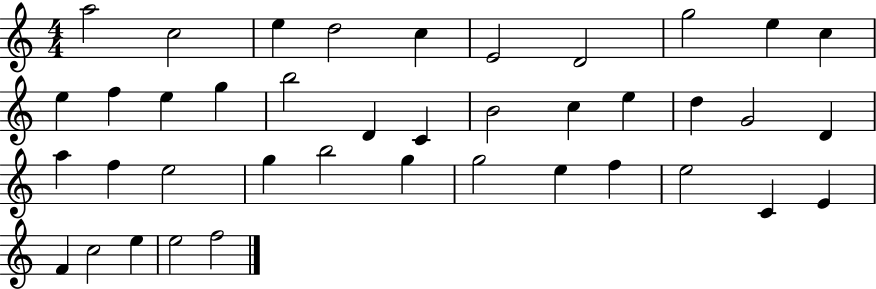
X:1
T:
M:4/4
L:1/8
K:C
a4 c4 | e2 d4 c2 | E4 D4 | g4 e2 c2 |
e2 f2 e2 g2 | b4 D2 C2 | B4 c2 e2 | d2 G4 D2 |
a2 f2 e4 | g2 b4 g2 | g4 e2 f2 | e4 C2 E2 |
F2 c4 e2 | e4 f4 |]